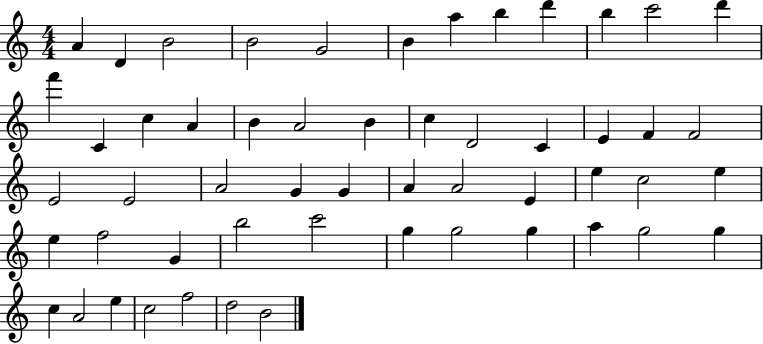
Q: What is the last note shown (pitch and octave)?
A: B4